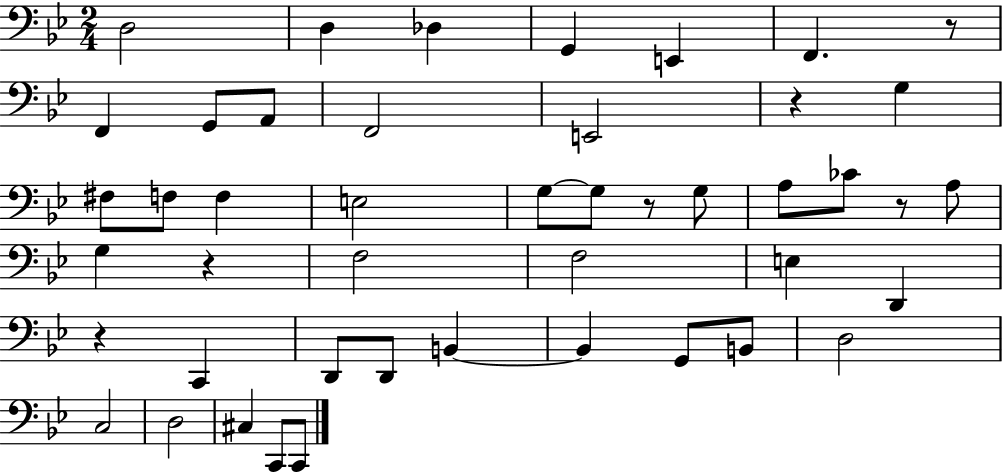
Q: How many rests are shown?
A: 6